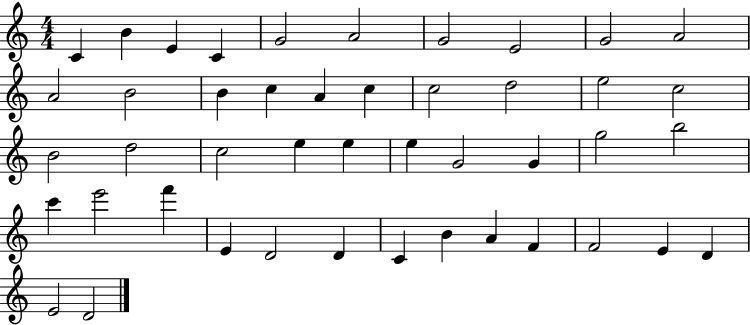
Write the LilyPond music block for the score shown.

{
  \clef treble
  \numericTimeSignature
  \time 4/4
  \key c \major
  c'4 b'4 e'4 c'4 | g'2 a'2 | g'2 e'2 | g'2 a'2 | \break a'2 b'2 | b'4 c''4 a'4 c''4 | c''2 d''2 | e''2 c''2 | \break b'2 d''2 | c''2 e''4 e''4 | e''4 g'2 g'4 | g''2 b''2 | \break c'''4 e'''2 f'''4 | e'4 d'2 d'4 | c'4 b'4 a'4 f'4 | f'2 e'4 d'4 | \break e'2 d'2 | \bar "|."
}